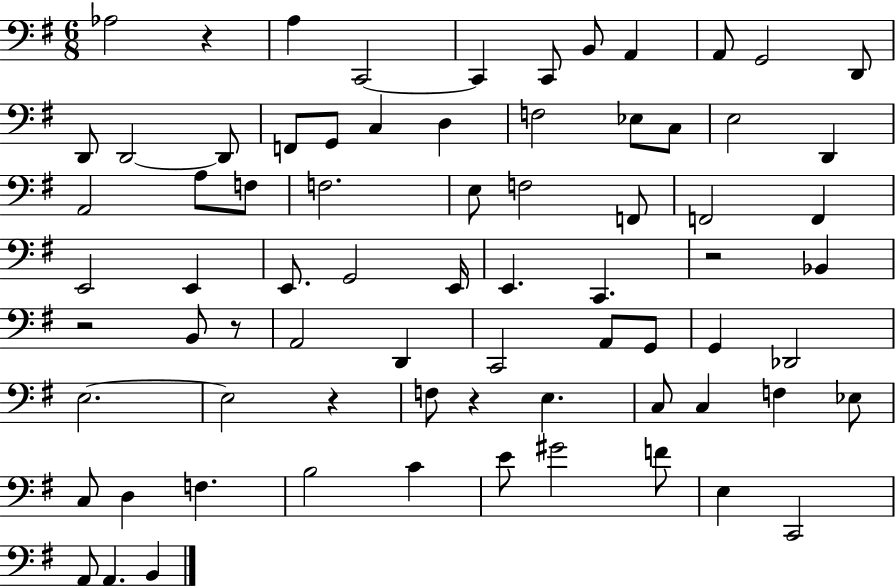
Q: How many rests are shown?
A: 6